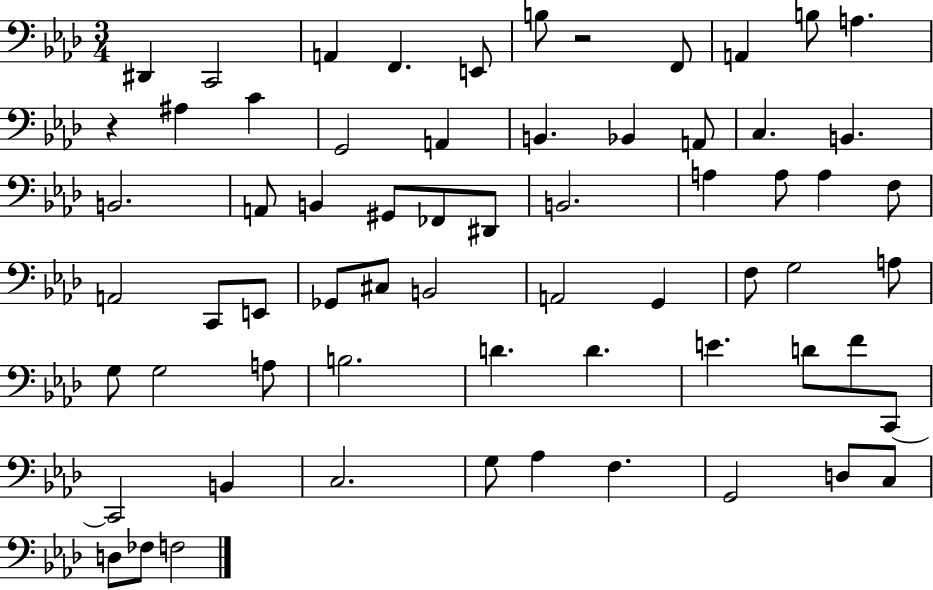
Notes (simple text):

D#2/q C2/h A2/q F2/q. E2/e B3/e R/h F2/e A2/q B3/e A3/q. R/q A#3/q C4/q G2/h A2/q B2/q. Bb2/q A2/e C3/q. B2/q. B2/h. A2/e B2/q G#2/e Fb2/e D#2/e B2/h. A3/q A3/e A3/q F3/e A2/h C2/e E2/e Gb2/e C#3/e B2/h A2/h G2/q F3/e G3/h A3/e G3/e G3/h A3/e B3/h. D4/q. D4/q. E4/q. D4/e F4/e C2/e C2/h B2/q C3/h. G3/e Ab3/q F3/q. G2/h D3/e C3/e D3/e Fb3/e F3/h